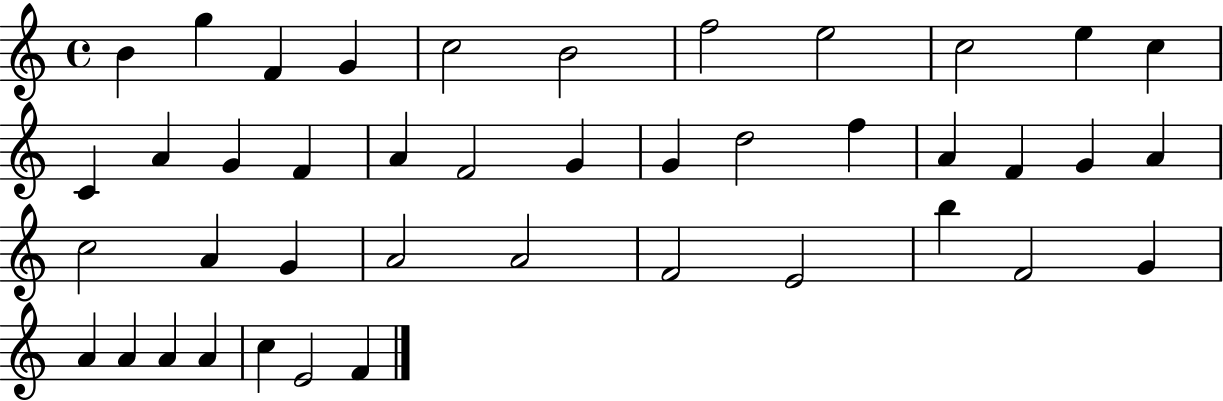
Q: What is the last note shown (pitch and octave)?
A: F4